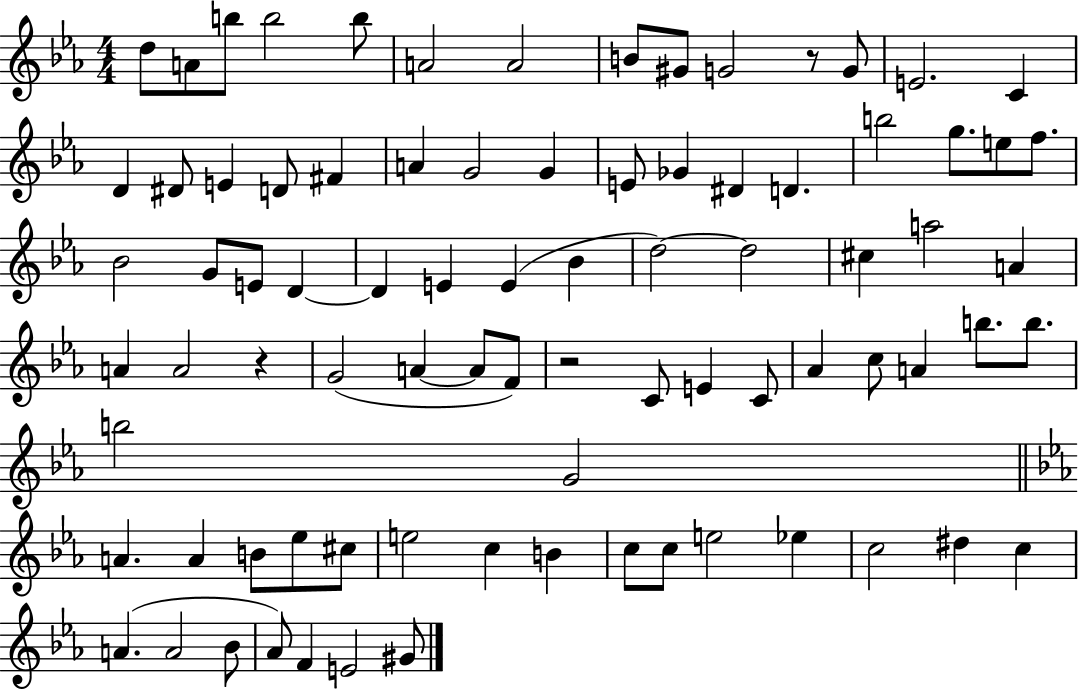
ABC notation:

X:1
T:
M:4/4
L:1/8
K:Eb
d =A =b =b4 =b | =A4 =A4 | =B ^G =G4 z =G | =E6 C2 |
D2 ^D =E2 =D ^F2 | =A2 G4 G2 | =E _G2 ^D2 =D3 | =b4 g3/2 =e f3/2 |
B4 G =E D2- | D2 =E2 (=E2 B2 | d4-) d4 | ^c2 =a4 =A2 |
=A2 =A4 z2 | (G4 =A2- =A F) | z4 C =E2 C | A2 c =A2 =b3/2 =b3/2 |
=b4 G4 ||
K:Cm
=A3 =A2 =B e ^c | =e4 c2 =B2 | c c =e4 _e2 | c4 ^d2 c2 |
(=A3 =A4 B | A) F2 =E4 ^G |]